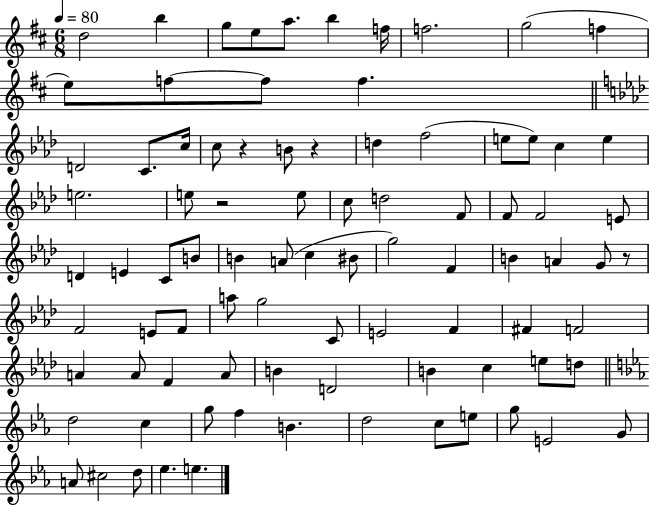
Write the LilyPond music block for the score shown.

{
  \clef treble
  \numericTimeSignature
  \time 6/8
  \key d \major
  \tempo 4 = 80
  d''2 b''4 | g''8 e''8 a''8. b''4 f''16 | f''2. | g''2( f''4 | \break e''8) f''8~ f''8 f''4. | \bar "||" \break \key aes \major d'2 c'8. c''16 | c''8 r4 b'8 r4 | d''4 f''2( | e''8 e''8) c''4 e''4 | \break e''2. | e''8 r2 e''8 | c''8 d''2 f'8 | f'8 f'2 e'8 | \break d'4 e'4 c'8 b'8 | b'4 a'8( c''4 bis'8 | g''2) f'4 | b'4 a'4 g'8 r8 | \break f'2 e'8 f'8 | a''8 g''2 c'8 | e'2 f'4 | fis'4 f'2 | \break a'4 a'8 f'4 a'8 | b'4 d'2 | b'4 c''4 e''8 d''8 | \bar "||" \break \key c \minor d''2 c''4 | g''8 f''4 b'4. | d''2 c''8 e''8 | g''8 e'2 g'8 | \break a'8 cis''2 d''8 | ees''4. e''4. | \bar "|."
}